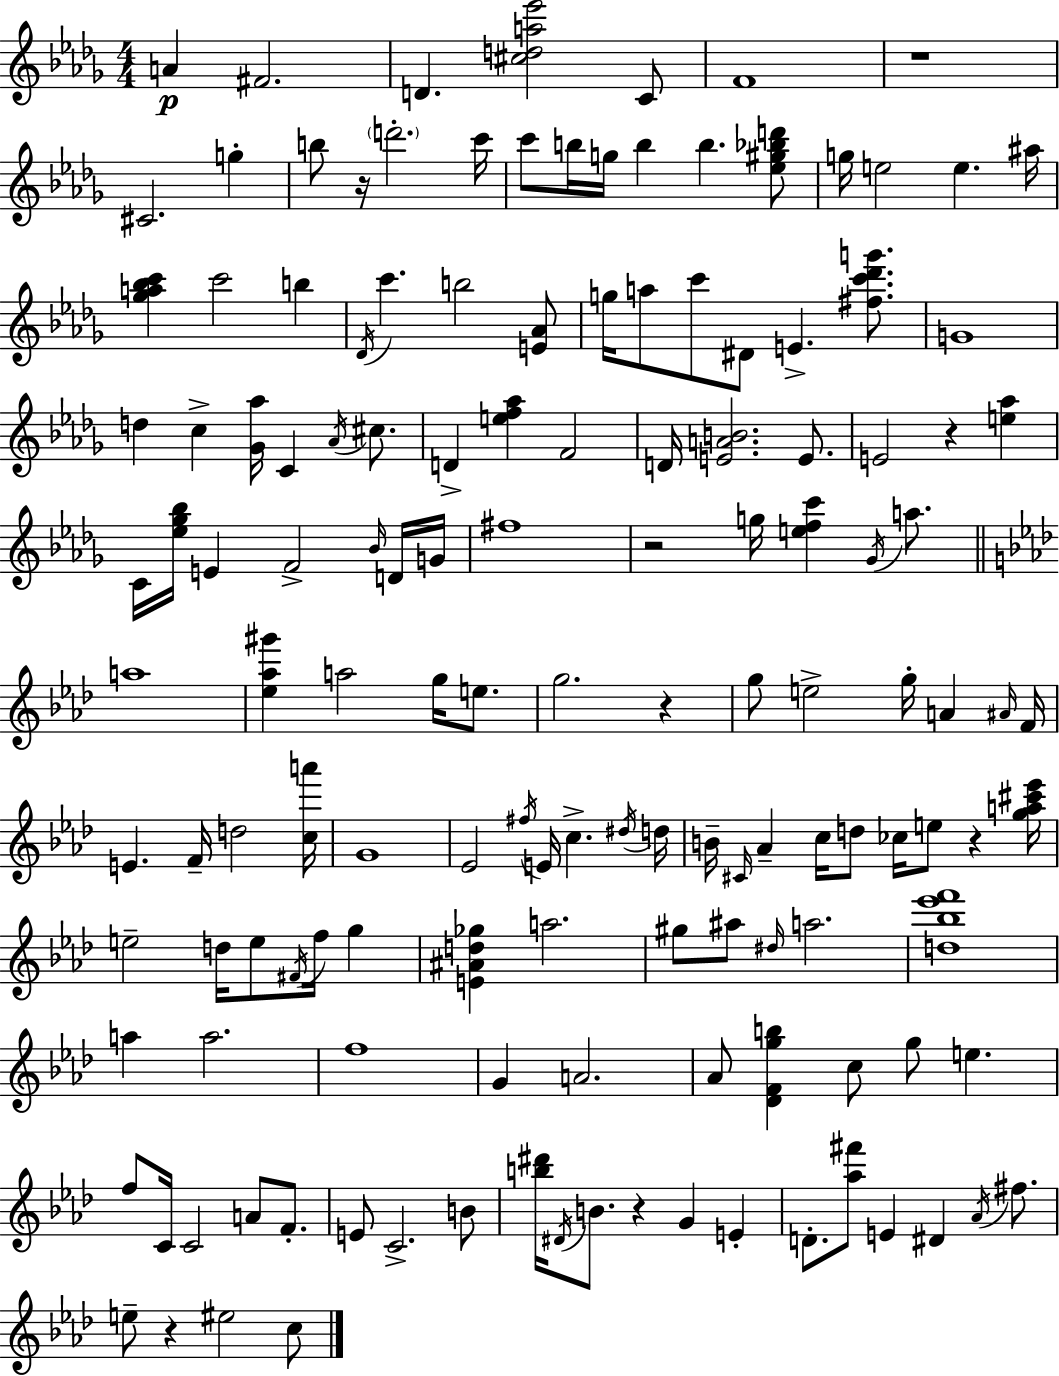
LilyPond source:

{
  \clef treble
  \numericTimeSignature
  \time 4/4
  \key bes \minor
  a'4\p fis'2. | d'4. <cis'' d'' a'' ees'''>2 c'8 | f'1 | r1 | \break cis'2. g''4-. | b''8 r16 \parenthesize d'''2.-. c'''16 | c'''8 b''16 g''16 b''4 b''4. <ees'' gis'' bes'' d'''>8 | g''16 e''2 e''4. ais''16 | \break <ges'' a'' bes'' c'''>4 c'''2 b''4 | \acciaccatura { des'16 } c'''4. b''2 <e' aes'>8 | g''16 a''8 c'''8 dis'8 e'4.-> <fis'' c''' des''' g'''>8. | g'1 | \break d''4 c''4-> <ges' aes''>16 c'4 \acciaccatura { aes'16 } cis''8. | d'4-> <e'' f'' aes''>4 f'2 | d'16 <e' a' b'>2. e'8. | e'2 r4 <e'' aes''>4 | \break c'16 <ees'' ges'' bes''>16 e'4 f'2-> \grace { bes'16 } d'16 g'16 | fis''1 | r2 g''16 <e'' f'' c'''>4 \acciaccatura { ges'16 } a''8. | \bar "||" \break \key f \minor a''1 | <ees'' aes'' gis'''>4 a''2 g''16 e''8. | g''2. r4 | g''8 e''2-> g''16-. a'4 \grace { ais'16 } f'16 | \break e'4. f'16-- d''2 <c'' a'''>16 | g'1 | ees'2 \acciaccatura { fis''16 } e'16 c''4.-> \acciaccatura { dis''16 } d''16 | b'16-- \grace { cis'16 } aes'4-- c''16 d''8 ces''16 e''8 r4 <g'' a'' cis''' ees'''>16 | \break e''2-- d''16 e''8 \acciaccatura { fis'16 } f''16 g''4 | <e' ais' d'' ges''>4 a''2. | gis''8 ais''8 \grace { dis''16 } a''2. | <d'' bes'' ees''' f'''>1 | \break a''4 a''2. | f''1 | g'4 a'2. | aes'8 <des' f' g'' b''>4 c''8 g''8 e''4. | \break f''8 c'16 c'2 a'8 f'8.-. | e'8 c'2.-> b'8 | <b'' dis'''>16 \acciaccatura { dis'16 } b'8. r4 g'4 e'4-. | d'8.-. <aes'' fis'''>8 e'4 dis'4 \acciaccatura { aes'16 } fis''8. | \break e''8-- r4 eis''2 c''8 | \bar "|."
}